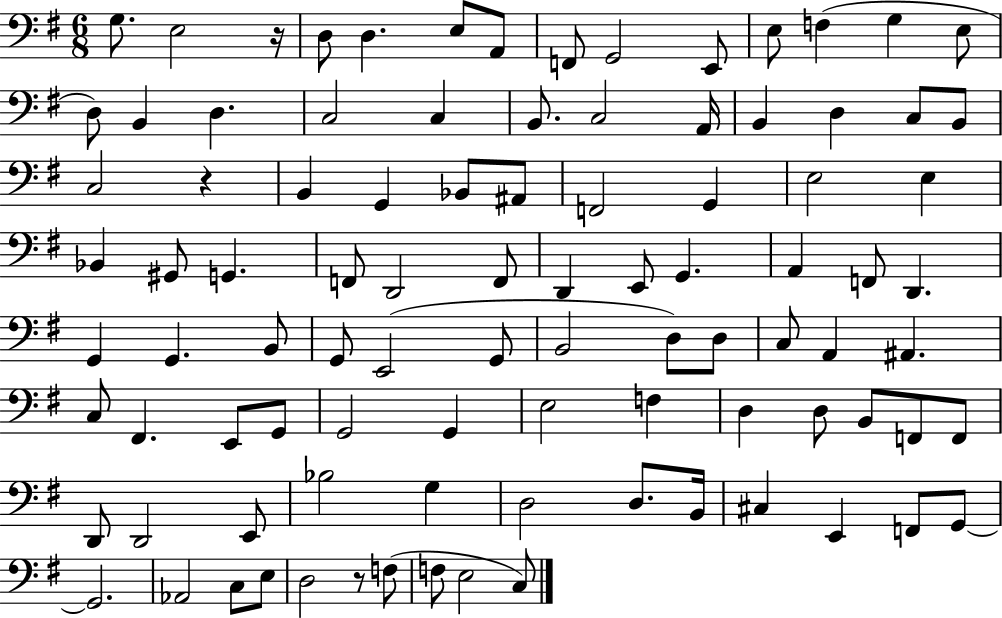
G3/e. E3/h R/s D3/e D3/q. E3/e A2/e F2/e G2/h E2/e E3/e F3/q G3/q E3/e D3/e B2/q D3/q. C3/h C3/q B2/e. C3/h A2/s B2/q D3/q C3/e B2/e C3/h R/q B2/q G2/q Bb2/e A#2/e F2/h G2/q E3/h E3/q Bb2/q G#2/e G2/q. F2/e D2/h F2/e D2/q E2/e G2/q. A2/q F2/e D2/q. G2/q G2/q. B2/e G2/e E2/h G2/e B2/h D3/e D3/e C3/e A2/q A#2/q. C3/e F#2/q. E2/e G2/e G2/h G2/q E3/h F3/q D3/q D3/e B2/e F2/e F2/e D2/e D2/h E2/e Bb3/h G3/q D3/h D3/e. B2/s C#3/q E2/q F2/e G2/e G2/h. Ab2/h C3/e E3/e D3/h R/e F3/e F3/e E3/h C3/e